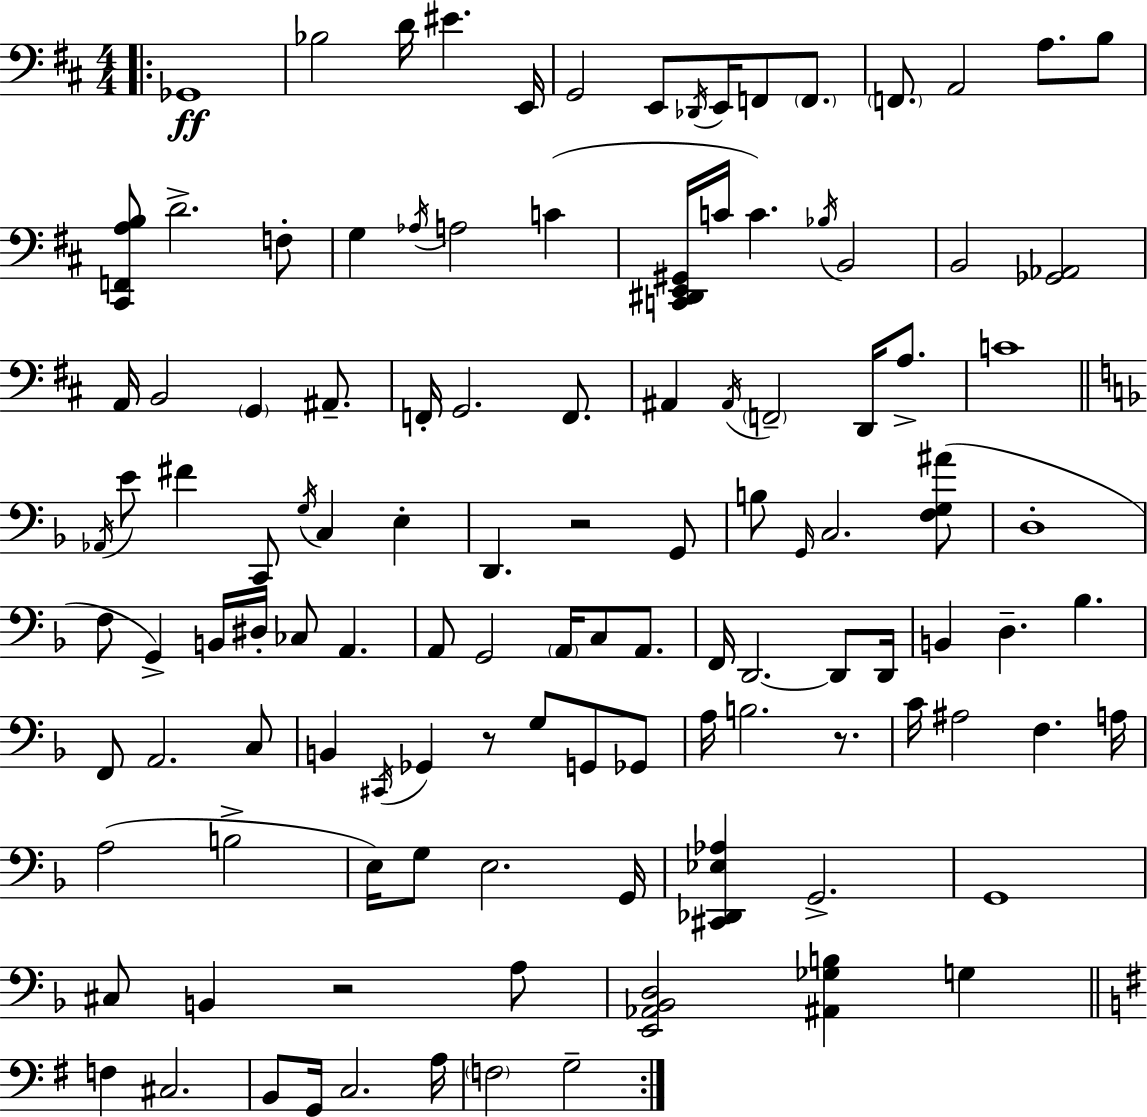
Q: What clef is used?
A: bass